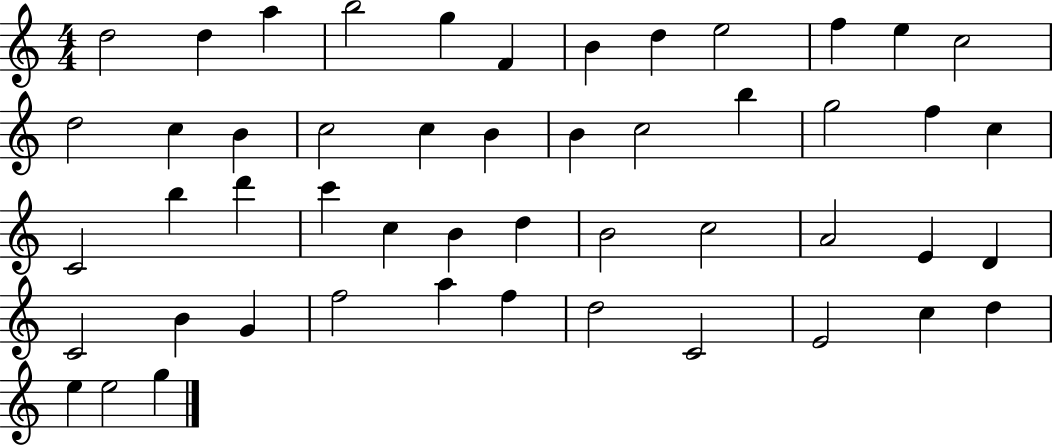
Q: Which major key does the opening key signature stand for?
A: C major